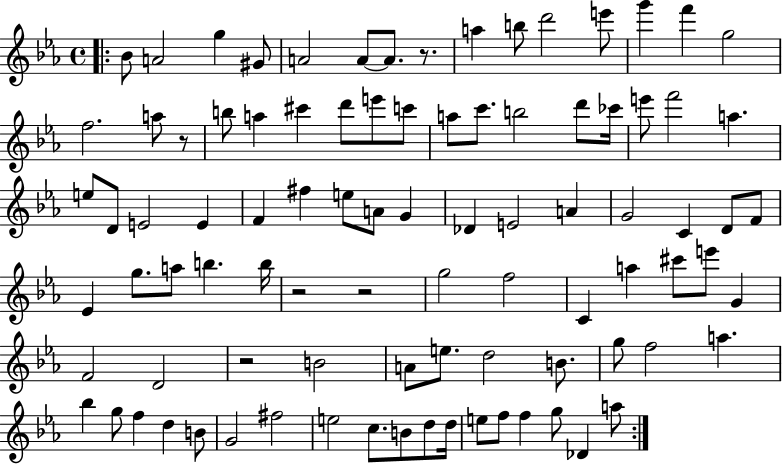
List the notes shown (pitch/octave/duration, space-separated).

Bb4/e A4/h G5/q G#4/e A4/h A4/e A4/e. R/e. A5/q B5/e D6/h E6/e G6/q F6/q G5/h F5/h. A5/e R/e B5/e A5/q C#6/q D6/e E6/e C6/e A5/e C6/e. B5/h D6/e Cb6/s E6/e F6/h A5/q. E5/e D4/e E4/h E4/q F4/q F#5/q E5/e A4/e G4/q Db4/q E4/h A4/q G4/h C4/q D4/e F4/e Eb4/q G5/e. A5/e B5/q. B5/s R/h R/h G5/h F5/h C4/q A5/q C#6/e E6/e G4/q F4/h D4/h R/h B4/h A4/e E5/e. D5/h B4/e. G5/e F5/h A5/q. Bb5/q G5/e F5/q D5/q B4/e G4/h F#5/h E5/h C5/e. B4/e D5/e D5/s E5/e F5/e F5/q G5/e Db4/q A5/e